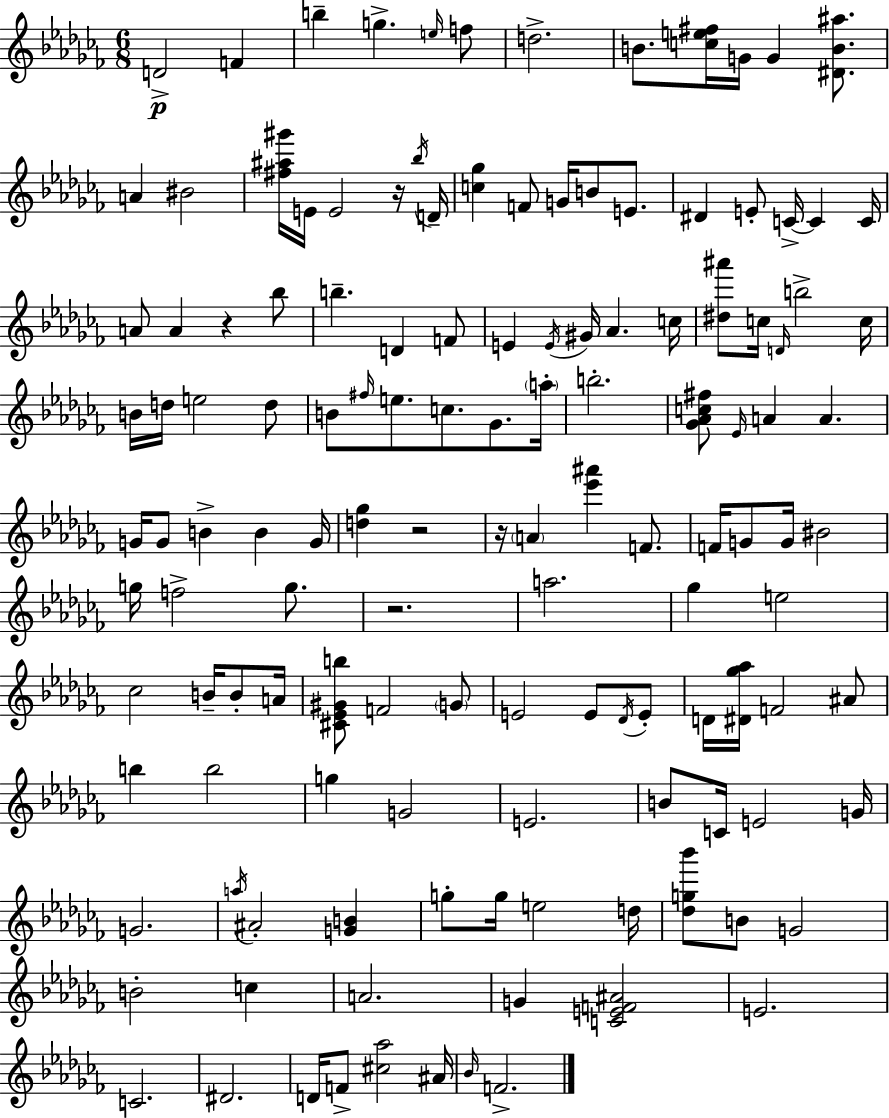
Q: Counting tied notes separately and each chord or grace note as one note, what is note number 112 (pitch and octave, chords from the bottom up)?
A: [Db5,G5,Bb6]